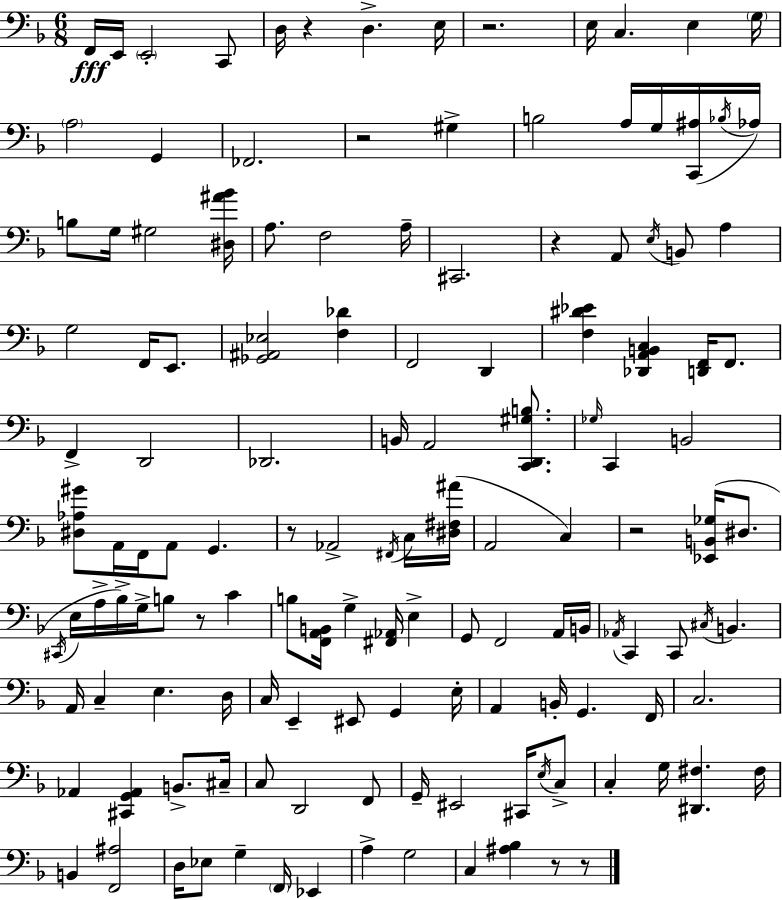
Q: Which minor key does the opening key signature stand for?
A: D minor